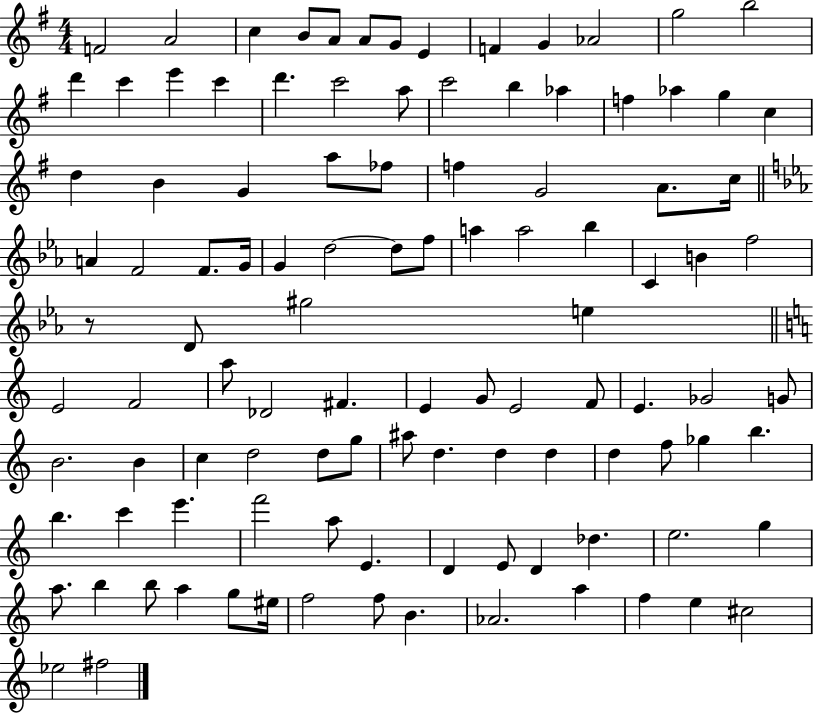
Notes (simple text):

F4/h A4/h C5/q B4/e A4/e A4/e G4/e E4/q F4/q G4/q Ab4/h G5/h B5/h D6/q C6/q E6/q C6/q D6/q. C6/h A5/e C6/h B5/q Ab5/q F5/q Ab5/q G5/q C5/q D5/q B4/q G4/q A5/e Fb5/e F5/q G4/h A4/e. C5/s A4/q F4/h F4/e. G4/s G4/q D5/h D5/e F5/e A5/q A5/h Bb5/q C4/q B4/q F5/h R/e D4/e G#5/h E5/q E4/h F4/h A5/e Db4/h F#4/q. E4/q G4/e E4/h F4/e E4/q. Gb4/h G4/e B4/h. B4/q C5/q D5/h D5/e G5/e A#5/e D5/q. D5/q D5/q D5/q F5/e Gb5/q B5/q. B5/q. C6/q E6/q. F6/h A5/e E4/q. D4/q E4/e D4/q Db5/q. E5/h. G5/q A5/e. B5/q B5/e A5/q G5/e E#5/s F5/h F5/e B4/q. Ab4/h. A5/q F5/q E5/q C#5/h Eb5/h F#5/h